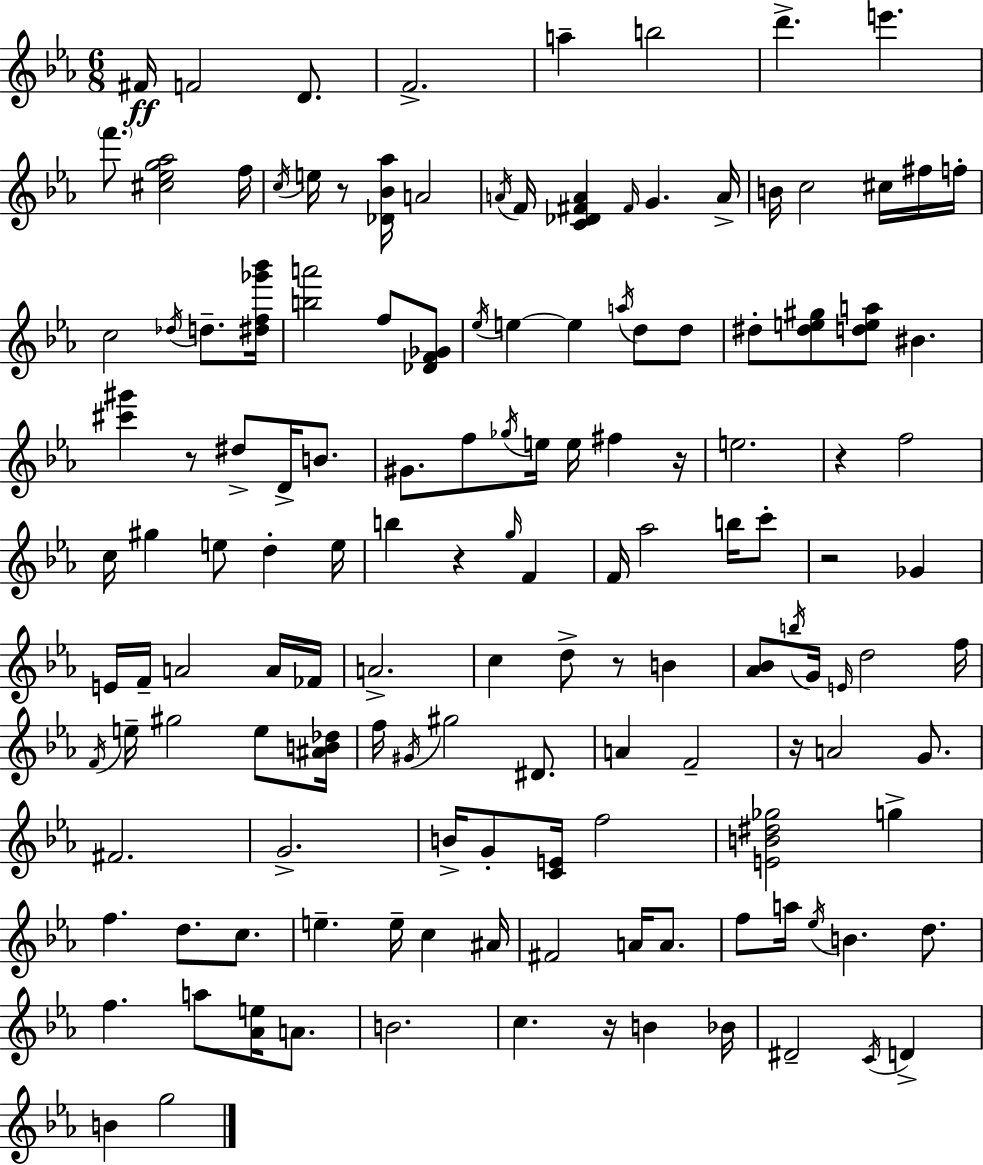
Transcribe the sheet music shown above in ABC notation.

X:1
T:
M:6/8
L:1/8
K:Cm
!ff!^F/2 =F4 D3/2 | !accent!F6 | !tenuto!=a2 =b4 | !accent!d'3 =e'3 |
f'3/2 [^cega]4 f/2 | {/c/2} =e/2 z [_DBa]/2 =A4 | {/=A/2} F/2 [C_D^F=A]2 {^F/2} G3 !accent!=A/2 | =B/2 c4 ^c/2 ^f/2 .=f/2 |
c4 {/_d/2} !tenuto!=d3/2 [^df_g'b']/2 | [=b=a']4 f [_DF_G] | {/e/2} =e2- =e2 {/=a/2} d d | .^d [^d=e^g] [=d=e=a] ^B3 |
[^c'^g']2 z !accent!^d !accent!=D/2 =B3/2 | ^G3/2 f {/_g/2} =e/2 =e/2 ^f2 z/2 | =e6 | z2 f4 |
c/2 ^g2 =e .d2 =e/2 | =b2 z2 {g/2} F2 | F/2 a4 =b/2 .c' | z4 _G2 |
=E/2 !tenuto!F/2 =A4 =A/2 _F/2 | !accent!=A6 | c2 !accent!d z =B2 | [AB] {/=b/2} G/2 {=E/2} d4 f/2 |
{/F/2} !tenuto!=e/2 ^g4 =e [^A=B_d]/2 | f/2 {/^G/2} ^g4 ^D3/2 | =A2 !tenuto!F4 | z/2 =A4 G3/2 |
^F6 | !accent!G6 | !accent!=B/2 .G [C=E]/2 f4 | [=E=B^d_g]4 !accent!=g2 |
f3 d3/2 c3/2 | !tenuto!=e3 !tenuto!=e/2 c2 ^A/2 | ^F4 =A/2 =A3/2 | f =a/2 {/e/2} =B3 d3/2 |
f3 =a [_A=e]/2 =A3/2 | =B6 | c3 z/2 =B2 _B/2 | !tenuto!^D4 {/C/2} !accent!=D2 |
=B2 g4 |]